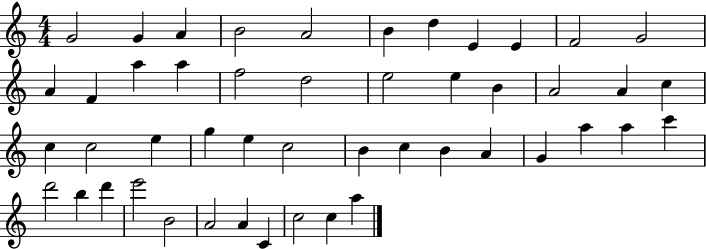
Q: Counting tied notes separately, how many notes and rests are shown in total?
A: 48